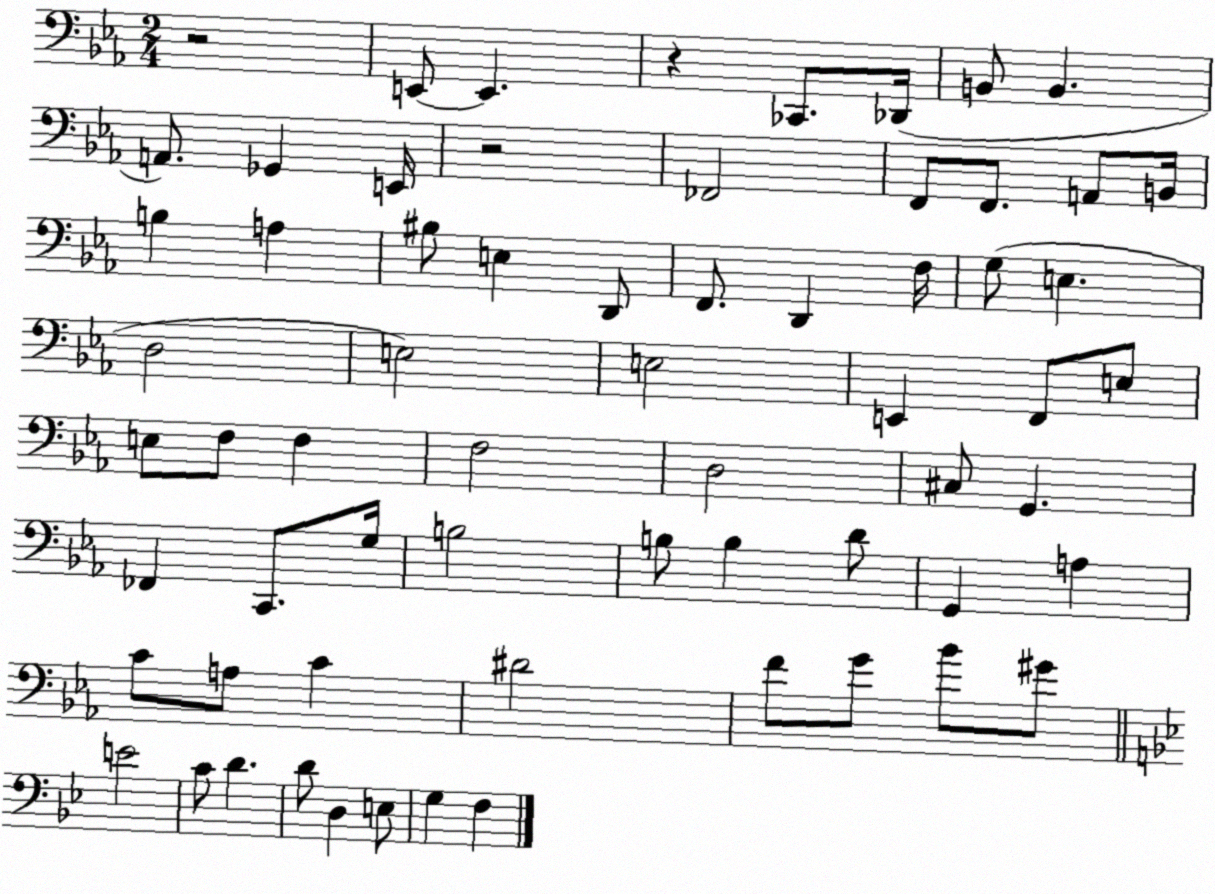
X:1
T:
M:2/4
L:1/8
K:Eb clef=bass
z4 | =E,,- =E,,3 | z2 _C,,3/2 (_D,,/2 | =B,, =B,,3 |
=A,,3/2) _G,,2 =E,,/2 | z4 | _F,,4 | F,, F,,3/2 =A,, =B,,/2 |
=B,2 =A,2 | ^B, =E,2 D,, | F,,3/2 D,,2 F,/2 | (G, =E,3 |
D,4 | =E,4) | =E,4 | =E,,2 F,, =E, |
=E, F, F,2 | F,4 | D,4 | ^C, G,,3 |
_F,,2 C,,3/2 G,/2 | =B,4 | =B, =B,2 D | G,,2 =A,2 |
C =A, C2 | ^D4 | F G B ^G ||
K:Gm clef=bass
=E4 | C D3 | D D,2 =E, | G,2 F,2 |]